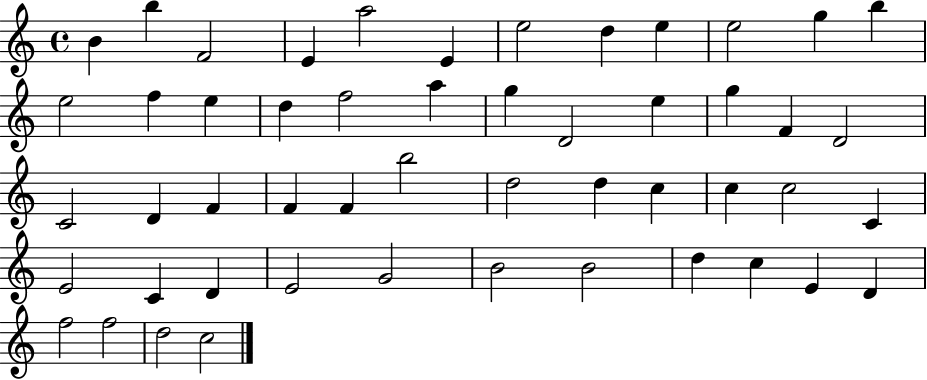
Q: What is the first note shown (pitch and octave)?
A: B4